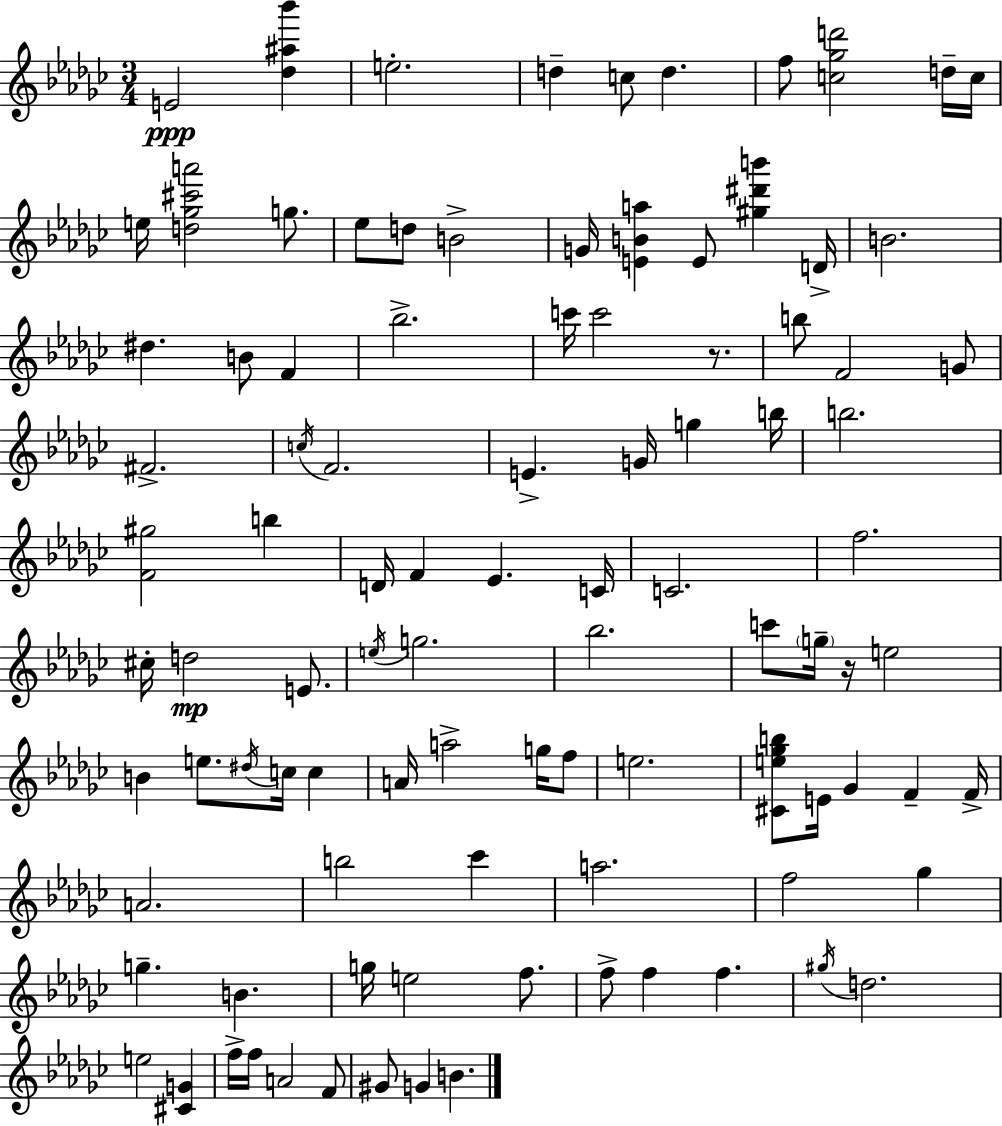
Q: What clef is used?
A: treble